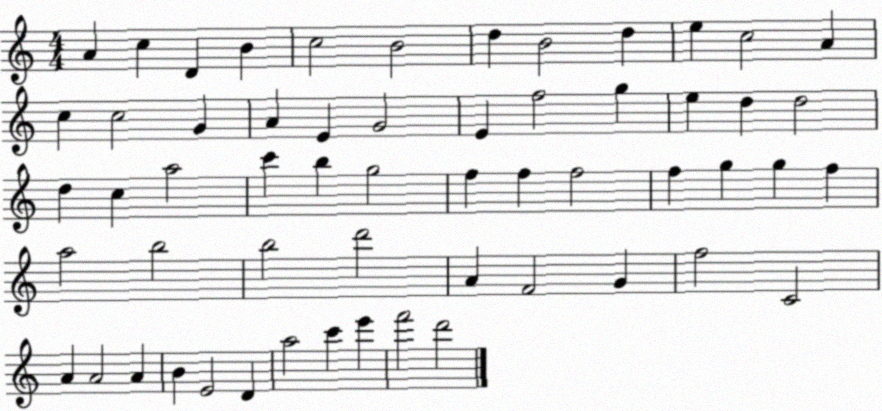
X:1
T:
M:4/4
L:1/8
K:C
A2 c2 D2 B2 | c4 B4 | d2 B4 d2 | e2 c4 A2 |
c2 c4 G2 | A2 E2 G4 | E2 f4 g2 | e2 d2 d4 |
d2 c2 a4 | c'2 b2 g4 | f2 f2 f4 | f2 g2 g2 f2 |
a4 b4 | b4 d'4 | A2 F4 G2 | f4 C4 |
A2 A4 A2 | B2 E4 D2 | a4 c'2 e'2 | f'4 d'4 |]